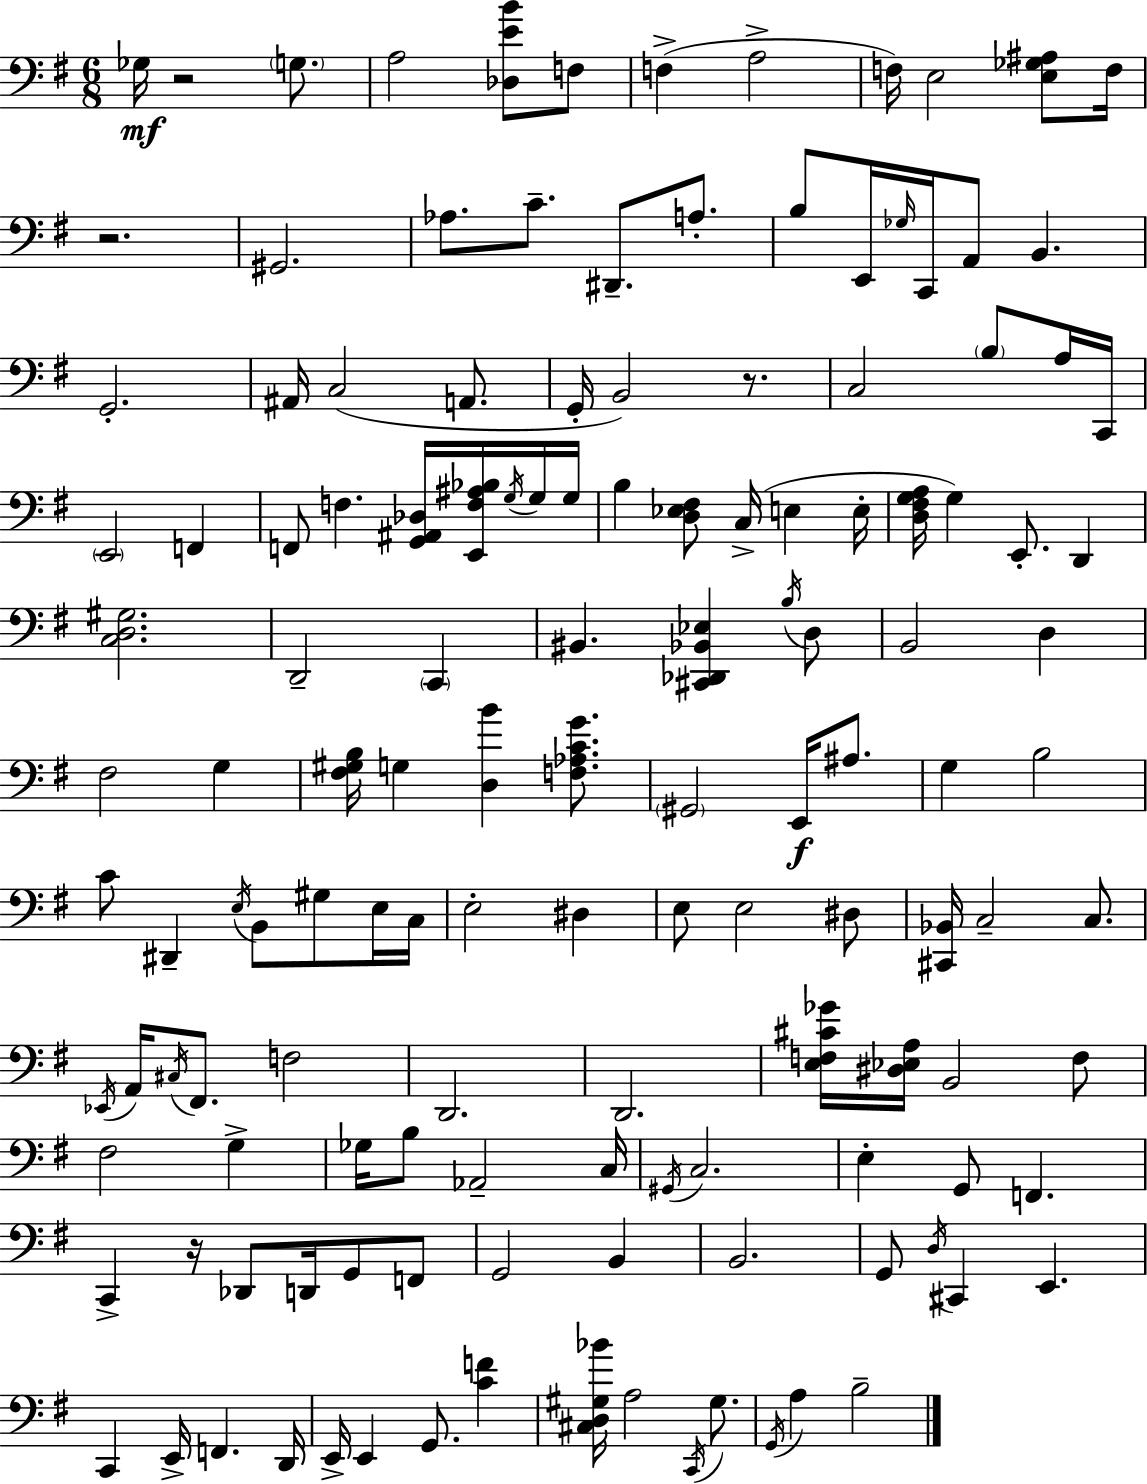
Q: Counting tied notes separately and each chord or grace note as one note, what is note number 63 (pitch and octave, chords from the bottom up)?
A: G3